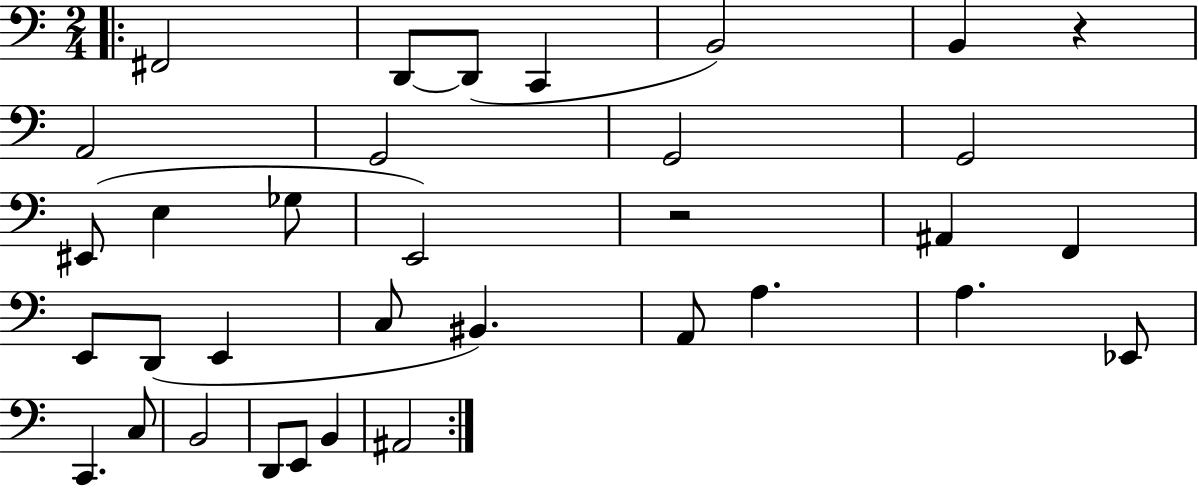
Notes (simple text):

F#2/h D2/e D2/e C2/q B2/h B2/q R/q A2/h G2/h G2/h G2/h E#2/e E3/q Gb3/e E2/h R/h A#2/q F2/q E2/e D2/e E2/q C3/e B#2/q. A2/e A3/q. A3/q. Eb2/e C2/q. C3/e B2/h D2/e E2/e B2/q A#2/h